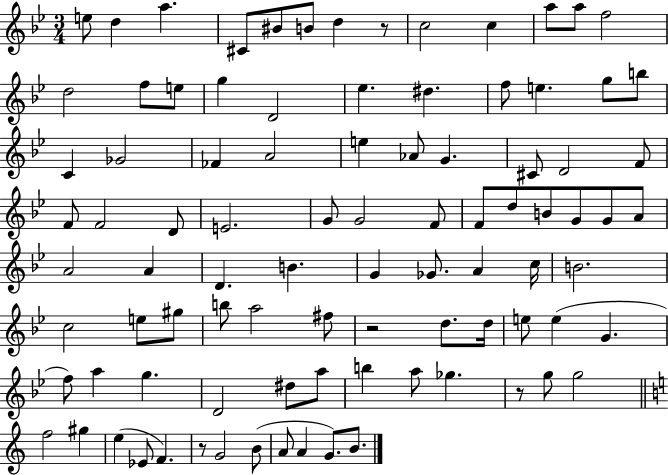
X:1
T:
M:3/4
L:1/8
K:Bb
=e d2 a3 | ^C ^B =B d2 z | c4 c2 | a a f4 |
d4 f =e | g2 D4 | e3 ^d3 | f =e3 g =b |
C2 _G4 | _F2 A4 | =e2 _A G3 | ^C D4 F |
F F4 D | =E6 | G G4 F | F d =B G G A |
A4 A2 | D3 =B3 | G2 _G3/2 A2 c/2 | =B6 |
c4 =e ^g | =b a4 ^f | z4 d3/2 d/2 | =e (=e2 G3 |
f) a2 g3 | D4 ^d a | =b2 a _g3 | z g g4 ||
K:C
f4 ^g2 | (e2 _E F3) | z G4 (B | A A2 G3/2) B3/2 |]